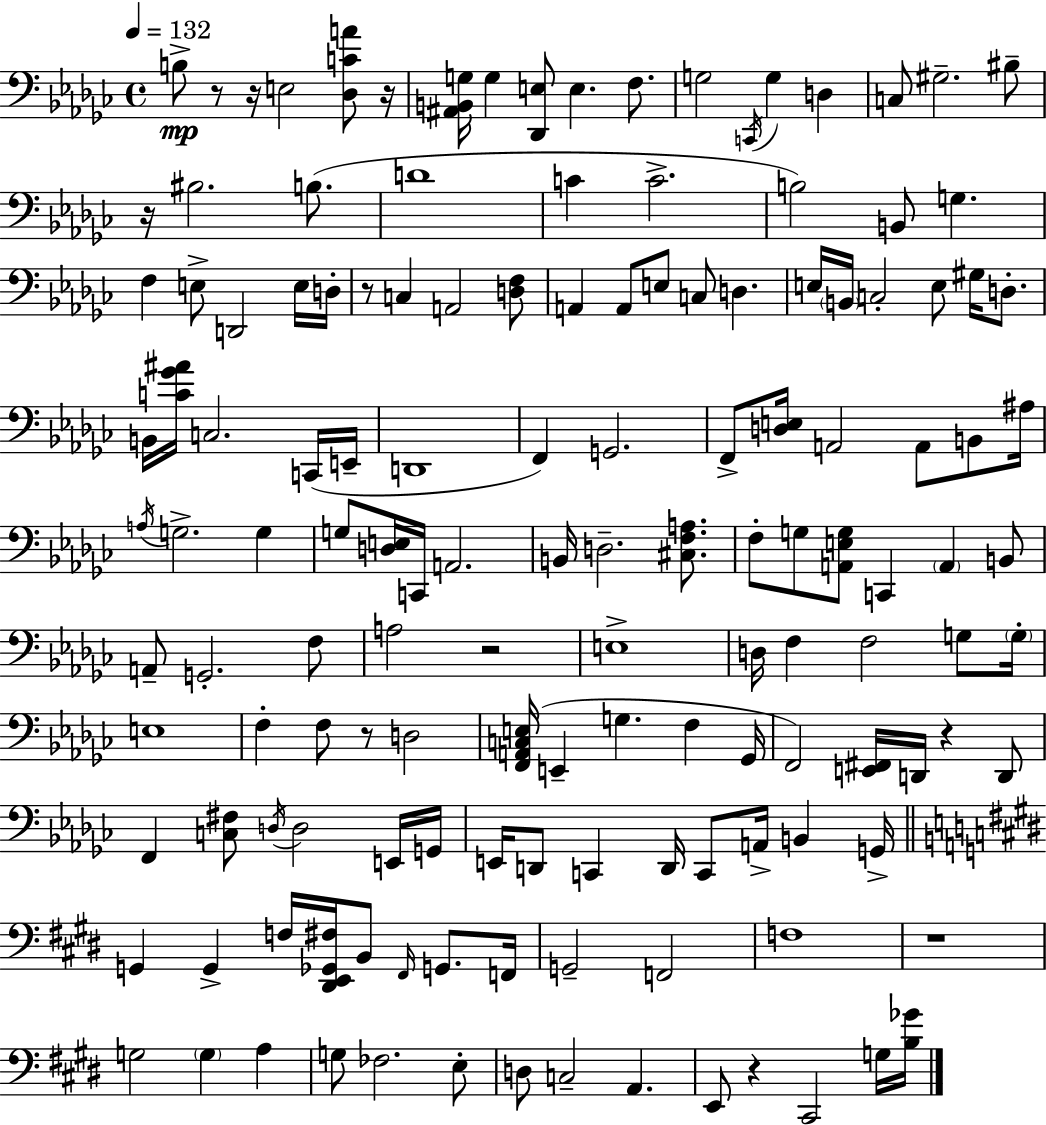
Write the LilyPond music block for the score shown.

{
  \clef bass
  \time 4/4
  \defaultTimeSignature
  \key ees \minor
  \tempo 4 = 132
  b8->\mp r8 r16 e2 <des c' a'>8 r16 | <ais, b, g>16 g4 <des, e>8 e4. f8. | g2 \acciaccatura { c,16 } g4 d4 | c8 gis2.-- bis8-- | \break r16 bis2. b8.( | d'1 | c'4 c'2.-> | b2) b,8 g4. | \break f4 e8-> d,2 e16 d16-. | r8 c4 a,2 <d f>8 | a,4 a,8 e8 c8 d4. | e16 \parenthesize b,16 c2-. e8 gis16 d8.-. | \break b,16 <c' ges' ais'>16 c2. c,16( e,16-- | d,1 | f,4) g,2. | f,8-> <d e>16 a,2 a,8 b,8 ais16 | \break \acciaccatura { a16 } g2.-> g4 | g8 <d e>16 c,16 a,2. | b,16 d2.-- <cis f a>8. | f8-. g8 <a, e g>8 c,4 \parenthesize a,4 b,8 | \break a,8-- g,2.-. f8 | a2 r2 | e1-> | d16 f4 f2 g8 \parenthesize g16-. | \break e1 | f4-. f8 r8 d2 | <f, a, c e>16( e,4-- g4. f4 ges,16 | f,2) <e, fis,>16 d,16 r4 d,8 | \break f,4 <c fis>8 \acciaccatura { d16 } d2 e,16 g,16 | e,16 d,8 c,4 d,16 c,8 a,16-> b,4 g,16-> | \bar "||" \break \key e \major g,4 g,4-> f16 <dis, e, ges, fis>16 b,8 \grace { fis,16 } g,8. f,16 | g,2-- f,2 | f1 | r1 | \break g2 \parenthesize g4 a4 | g8 fes2. e8-. | d8 c2-- a,4. | e,8 r4 cis,2 g16 <b ges'>16 | \break \bar "|."
}